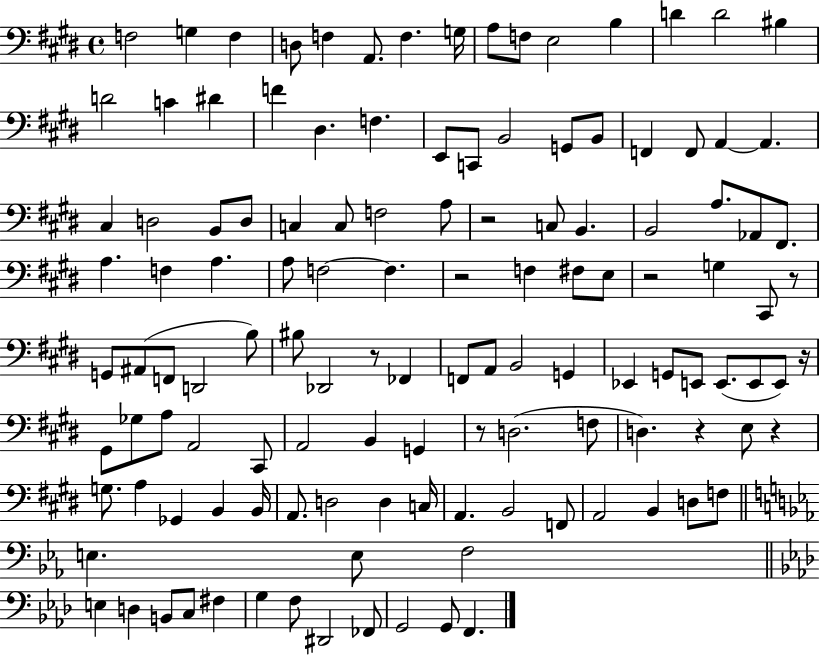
{
  \clef bass
  \time 4/4
  \defaultTimeSignature
  \key e \major
  f2 g4 f4 | d8 f4 a,8. f4. g16 | a8 f8 e2 b4 | d'4 d'2 bis4 | \break d'2 c'4 dis'4 | f'4 dis4. f4. | e,8 c,8 b,2 g,8 b,8 | f,4 f,8 a,4~ a,4. | \break cis4 d2 b,8 d8 | c4 c8 f2 a8 | r2 c8 b,4. | b,2 a8. aes,8 fis,8. | \break a4. f4 a4. | a8 f2~ f4. | r2 f4 fis8 e8 | r2 g4 cis,8 r8 | \break g,8 ais,8( f,8 d,2 b8) | bis8 des,2 r8 fes,4 | f,8 a,8 b,2 g,4 | ees,4 g,8 e,8 e,8.( e,8 e,8) r16 | \break gis,8 ges8 a8 a,2 cis,8 | a,2 b,4 g,4 | r8 d2.( f8 | d4.) r4 e8 r4 | \break g8. a4 ges,4 b,4 b,16 | a,8. d2 d4 c16 | a,4. b,2 f,8 | a,2 b,4 d8 f8 | \break \bar "||" \break \key c \minor e4. e8 f2 | \bar "||" \break \key aes \major e4 d4 b,8 c8 fis4 | g4 f8 dis,2 fes,8 | g,2 g,8 f,4. | \bar "|."
}